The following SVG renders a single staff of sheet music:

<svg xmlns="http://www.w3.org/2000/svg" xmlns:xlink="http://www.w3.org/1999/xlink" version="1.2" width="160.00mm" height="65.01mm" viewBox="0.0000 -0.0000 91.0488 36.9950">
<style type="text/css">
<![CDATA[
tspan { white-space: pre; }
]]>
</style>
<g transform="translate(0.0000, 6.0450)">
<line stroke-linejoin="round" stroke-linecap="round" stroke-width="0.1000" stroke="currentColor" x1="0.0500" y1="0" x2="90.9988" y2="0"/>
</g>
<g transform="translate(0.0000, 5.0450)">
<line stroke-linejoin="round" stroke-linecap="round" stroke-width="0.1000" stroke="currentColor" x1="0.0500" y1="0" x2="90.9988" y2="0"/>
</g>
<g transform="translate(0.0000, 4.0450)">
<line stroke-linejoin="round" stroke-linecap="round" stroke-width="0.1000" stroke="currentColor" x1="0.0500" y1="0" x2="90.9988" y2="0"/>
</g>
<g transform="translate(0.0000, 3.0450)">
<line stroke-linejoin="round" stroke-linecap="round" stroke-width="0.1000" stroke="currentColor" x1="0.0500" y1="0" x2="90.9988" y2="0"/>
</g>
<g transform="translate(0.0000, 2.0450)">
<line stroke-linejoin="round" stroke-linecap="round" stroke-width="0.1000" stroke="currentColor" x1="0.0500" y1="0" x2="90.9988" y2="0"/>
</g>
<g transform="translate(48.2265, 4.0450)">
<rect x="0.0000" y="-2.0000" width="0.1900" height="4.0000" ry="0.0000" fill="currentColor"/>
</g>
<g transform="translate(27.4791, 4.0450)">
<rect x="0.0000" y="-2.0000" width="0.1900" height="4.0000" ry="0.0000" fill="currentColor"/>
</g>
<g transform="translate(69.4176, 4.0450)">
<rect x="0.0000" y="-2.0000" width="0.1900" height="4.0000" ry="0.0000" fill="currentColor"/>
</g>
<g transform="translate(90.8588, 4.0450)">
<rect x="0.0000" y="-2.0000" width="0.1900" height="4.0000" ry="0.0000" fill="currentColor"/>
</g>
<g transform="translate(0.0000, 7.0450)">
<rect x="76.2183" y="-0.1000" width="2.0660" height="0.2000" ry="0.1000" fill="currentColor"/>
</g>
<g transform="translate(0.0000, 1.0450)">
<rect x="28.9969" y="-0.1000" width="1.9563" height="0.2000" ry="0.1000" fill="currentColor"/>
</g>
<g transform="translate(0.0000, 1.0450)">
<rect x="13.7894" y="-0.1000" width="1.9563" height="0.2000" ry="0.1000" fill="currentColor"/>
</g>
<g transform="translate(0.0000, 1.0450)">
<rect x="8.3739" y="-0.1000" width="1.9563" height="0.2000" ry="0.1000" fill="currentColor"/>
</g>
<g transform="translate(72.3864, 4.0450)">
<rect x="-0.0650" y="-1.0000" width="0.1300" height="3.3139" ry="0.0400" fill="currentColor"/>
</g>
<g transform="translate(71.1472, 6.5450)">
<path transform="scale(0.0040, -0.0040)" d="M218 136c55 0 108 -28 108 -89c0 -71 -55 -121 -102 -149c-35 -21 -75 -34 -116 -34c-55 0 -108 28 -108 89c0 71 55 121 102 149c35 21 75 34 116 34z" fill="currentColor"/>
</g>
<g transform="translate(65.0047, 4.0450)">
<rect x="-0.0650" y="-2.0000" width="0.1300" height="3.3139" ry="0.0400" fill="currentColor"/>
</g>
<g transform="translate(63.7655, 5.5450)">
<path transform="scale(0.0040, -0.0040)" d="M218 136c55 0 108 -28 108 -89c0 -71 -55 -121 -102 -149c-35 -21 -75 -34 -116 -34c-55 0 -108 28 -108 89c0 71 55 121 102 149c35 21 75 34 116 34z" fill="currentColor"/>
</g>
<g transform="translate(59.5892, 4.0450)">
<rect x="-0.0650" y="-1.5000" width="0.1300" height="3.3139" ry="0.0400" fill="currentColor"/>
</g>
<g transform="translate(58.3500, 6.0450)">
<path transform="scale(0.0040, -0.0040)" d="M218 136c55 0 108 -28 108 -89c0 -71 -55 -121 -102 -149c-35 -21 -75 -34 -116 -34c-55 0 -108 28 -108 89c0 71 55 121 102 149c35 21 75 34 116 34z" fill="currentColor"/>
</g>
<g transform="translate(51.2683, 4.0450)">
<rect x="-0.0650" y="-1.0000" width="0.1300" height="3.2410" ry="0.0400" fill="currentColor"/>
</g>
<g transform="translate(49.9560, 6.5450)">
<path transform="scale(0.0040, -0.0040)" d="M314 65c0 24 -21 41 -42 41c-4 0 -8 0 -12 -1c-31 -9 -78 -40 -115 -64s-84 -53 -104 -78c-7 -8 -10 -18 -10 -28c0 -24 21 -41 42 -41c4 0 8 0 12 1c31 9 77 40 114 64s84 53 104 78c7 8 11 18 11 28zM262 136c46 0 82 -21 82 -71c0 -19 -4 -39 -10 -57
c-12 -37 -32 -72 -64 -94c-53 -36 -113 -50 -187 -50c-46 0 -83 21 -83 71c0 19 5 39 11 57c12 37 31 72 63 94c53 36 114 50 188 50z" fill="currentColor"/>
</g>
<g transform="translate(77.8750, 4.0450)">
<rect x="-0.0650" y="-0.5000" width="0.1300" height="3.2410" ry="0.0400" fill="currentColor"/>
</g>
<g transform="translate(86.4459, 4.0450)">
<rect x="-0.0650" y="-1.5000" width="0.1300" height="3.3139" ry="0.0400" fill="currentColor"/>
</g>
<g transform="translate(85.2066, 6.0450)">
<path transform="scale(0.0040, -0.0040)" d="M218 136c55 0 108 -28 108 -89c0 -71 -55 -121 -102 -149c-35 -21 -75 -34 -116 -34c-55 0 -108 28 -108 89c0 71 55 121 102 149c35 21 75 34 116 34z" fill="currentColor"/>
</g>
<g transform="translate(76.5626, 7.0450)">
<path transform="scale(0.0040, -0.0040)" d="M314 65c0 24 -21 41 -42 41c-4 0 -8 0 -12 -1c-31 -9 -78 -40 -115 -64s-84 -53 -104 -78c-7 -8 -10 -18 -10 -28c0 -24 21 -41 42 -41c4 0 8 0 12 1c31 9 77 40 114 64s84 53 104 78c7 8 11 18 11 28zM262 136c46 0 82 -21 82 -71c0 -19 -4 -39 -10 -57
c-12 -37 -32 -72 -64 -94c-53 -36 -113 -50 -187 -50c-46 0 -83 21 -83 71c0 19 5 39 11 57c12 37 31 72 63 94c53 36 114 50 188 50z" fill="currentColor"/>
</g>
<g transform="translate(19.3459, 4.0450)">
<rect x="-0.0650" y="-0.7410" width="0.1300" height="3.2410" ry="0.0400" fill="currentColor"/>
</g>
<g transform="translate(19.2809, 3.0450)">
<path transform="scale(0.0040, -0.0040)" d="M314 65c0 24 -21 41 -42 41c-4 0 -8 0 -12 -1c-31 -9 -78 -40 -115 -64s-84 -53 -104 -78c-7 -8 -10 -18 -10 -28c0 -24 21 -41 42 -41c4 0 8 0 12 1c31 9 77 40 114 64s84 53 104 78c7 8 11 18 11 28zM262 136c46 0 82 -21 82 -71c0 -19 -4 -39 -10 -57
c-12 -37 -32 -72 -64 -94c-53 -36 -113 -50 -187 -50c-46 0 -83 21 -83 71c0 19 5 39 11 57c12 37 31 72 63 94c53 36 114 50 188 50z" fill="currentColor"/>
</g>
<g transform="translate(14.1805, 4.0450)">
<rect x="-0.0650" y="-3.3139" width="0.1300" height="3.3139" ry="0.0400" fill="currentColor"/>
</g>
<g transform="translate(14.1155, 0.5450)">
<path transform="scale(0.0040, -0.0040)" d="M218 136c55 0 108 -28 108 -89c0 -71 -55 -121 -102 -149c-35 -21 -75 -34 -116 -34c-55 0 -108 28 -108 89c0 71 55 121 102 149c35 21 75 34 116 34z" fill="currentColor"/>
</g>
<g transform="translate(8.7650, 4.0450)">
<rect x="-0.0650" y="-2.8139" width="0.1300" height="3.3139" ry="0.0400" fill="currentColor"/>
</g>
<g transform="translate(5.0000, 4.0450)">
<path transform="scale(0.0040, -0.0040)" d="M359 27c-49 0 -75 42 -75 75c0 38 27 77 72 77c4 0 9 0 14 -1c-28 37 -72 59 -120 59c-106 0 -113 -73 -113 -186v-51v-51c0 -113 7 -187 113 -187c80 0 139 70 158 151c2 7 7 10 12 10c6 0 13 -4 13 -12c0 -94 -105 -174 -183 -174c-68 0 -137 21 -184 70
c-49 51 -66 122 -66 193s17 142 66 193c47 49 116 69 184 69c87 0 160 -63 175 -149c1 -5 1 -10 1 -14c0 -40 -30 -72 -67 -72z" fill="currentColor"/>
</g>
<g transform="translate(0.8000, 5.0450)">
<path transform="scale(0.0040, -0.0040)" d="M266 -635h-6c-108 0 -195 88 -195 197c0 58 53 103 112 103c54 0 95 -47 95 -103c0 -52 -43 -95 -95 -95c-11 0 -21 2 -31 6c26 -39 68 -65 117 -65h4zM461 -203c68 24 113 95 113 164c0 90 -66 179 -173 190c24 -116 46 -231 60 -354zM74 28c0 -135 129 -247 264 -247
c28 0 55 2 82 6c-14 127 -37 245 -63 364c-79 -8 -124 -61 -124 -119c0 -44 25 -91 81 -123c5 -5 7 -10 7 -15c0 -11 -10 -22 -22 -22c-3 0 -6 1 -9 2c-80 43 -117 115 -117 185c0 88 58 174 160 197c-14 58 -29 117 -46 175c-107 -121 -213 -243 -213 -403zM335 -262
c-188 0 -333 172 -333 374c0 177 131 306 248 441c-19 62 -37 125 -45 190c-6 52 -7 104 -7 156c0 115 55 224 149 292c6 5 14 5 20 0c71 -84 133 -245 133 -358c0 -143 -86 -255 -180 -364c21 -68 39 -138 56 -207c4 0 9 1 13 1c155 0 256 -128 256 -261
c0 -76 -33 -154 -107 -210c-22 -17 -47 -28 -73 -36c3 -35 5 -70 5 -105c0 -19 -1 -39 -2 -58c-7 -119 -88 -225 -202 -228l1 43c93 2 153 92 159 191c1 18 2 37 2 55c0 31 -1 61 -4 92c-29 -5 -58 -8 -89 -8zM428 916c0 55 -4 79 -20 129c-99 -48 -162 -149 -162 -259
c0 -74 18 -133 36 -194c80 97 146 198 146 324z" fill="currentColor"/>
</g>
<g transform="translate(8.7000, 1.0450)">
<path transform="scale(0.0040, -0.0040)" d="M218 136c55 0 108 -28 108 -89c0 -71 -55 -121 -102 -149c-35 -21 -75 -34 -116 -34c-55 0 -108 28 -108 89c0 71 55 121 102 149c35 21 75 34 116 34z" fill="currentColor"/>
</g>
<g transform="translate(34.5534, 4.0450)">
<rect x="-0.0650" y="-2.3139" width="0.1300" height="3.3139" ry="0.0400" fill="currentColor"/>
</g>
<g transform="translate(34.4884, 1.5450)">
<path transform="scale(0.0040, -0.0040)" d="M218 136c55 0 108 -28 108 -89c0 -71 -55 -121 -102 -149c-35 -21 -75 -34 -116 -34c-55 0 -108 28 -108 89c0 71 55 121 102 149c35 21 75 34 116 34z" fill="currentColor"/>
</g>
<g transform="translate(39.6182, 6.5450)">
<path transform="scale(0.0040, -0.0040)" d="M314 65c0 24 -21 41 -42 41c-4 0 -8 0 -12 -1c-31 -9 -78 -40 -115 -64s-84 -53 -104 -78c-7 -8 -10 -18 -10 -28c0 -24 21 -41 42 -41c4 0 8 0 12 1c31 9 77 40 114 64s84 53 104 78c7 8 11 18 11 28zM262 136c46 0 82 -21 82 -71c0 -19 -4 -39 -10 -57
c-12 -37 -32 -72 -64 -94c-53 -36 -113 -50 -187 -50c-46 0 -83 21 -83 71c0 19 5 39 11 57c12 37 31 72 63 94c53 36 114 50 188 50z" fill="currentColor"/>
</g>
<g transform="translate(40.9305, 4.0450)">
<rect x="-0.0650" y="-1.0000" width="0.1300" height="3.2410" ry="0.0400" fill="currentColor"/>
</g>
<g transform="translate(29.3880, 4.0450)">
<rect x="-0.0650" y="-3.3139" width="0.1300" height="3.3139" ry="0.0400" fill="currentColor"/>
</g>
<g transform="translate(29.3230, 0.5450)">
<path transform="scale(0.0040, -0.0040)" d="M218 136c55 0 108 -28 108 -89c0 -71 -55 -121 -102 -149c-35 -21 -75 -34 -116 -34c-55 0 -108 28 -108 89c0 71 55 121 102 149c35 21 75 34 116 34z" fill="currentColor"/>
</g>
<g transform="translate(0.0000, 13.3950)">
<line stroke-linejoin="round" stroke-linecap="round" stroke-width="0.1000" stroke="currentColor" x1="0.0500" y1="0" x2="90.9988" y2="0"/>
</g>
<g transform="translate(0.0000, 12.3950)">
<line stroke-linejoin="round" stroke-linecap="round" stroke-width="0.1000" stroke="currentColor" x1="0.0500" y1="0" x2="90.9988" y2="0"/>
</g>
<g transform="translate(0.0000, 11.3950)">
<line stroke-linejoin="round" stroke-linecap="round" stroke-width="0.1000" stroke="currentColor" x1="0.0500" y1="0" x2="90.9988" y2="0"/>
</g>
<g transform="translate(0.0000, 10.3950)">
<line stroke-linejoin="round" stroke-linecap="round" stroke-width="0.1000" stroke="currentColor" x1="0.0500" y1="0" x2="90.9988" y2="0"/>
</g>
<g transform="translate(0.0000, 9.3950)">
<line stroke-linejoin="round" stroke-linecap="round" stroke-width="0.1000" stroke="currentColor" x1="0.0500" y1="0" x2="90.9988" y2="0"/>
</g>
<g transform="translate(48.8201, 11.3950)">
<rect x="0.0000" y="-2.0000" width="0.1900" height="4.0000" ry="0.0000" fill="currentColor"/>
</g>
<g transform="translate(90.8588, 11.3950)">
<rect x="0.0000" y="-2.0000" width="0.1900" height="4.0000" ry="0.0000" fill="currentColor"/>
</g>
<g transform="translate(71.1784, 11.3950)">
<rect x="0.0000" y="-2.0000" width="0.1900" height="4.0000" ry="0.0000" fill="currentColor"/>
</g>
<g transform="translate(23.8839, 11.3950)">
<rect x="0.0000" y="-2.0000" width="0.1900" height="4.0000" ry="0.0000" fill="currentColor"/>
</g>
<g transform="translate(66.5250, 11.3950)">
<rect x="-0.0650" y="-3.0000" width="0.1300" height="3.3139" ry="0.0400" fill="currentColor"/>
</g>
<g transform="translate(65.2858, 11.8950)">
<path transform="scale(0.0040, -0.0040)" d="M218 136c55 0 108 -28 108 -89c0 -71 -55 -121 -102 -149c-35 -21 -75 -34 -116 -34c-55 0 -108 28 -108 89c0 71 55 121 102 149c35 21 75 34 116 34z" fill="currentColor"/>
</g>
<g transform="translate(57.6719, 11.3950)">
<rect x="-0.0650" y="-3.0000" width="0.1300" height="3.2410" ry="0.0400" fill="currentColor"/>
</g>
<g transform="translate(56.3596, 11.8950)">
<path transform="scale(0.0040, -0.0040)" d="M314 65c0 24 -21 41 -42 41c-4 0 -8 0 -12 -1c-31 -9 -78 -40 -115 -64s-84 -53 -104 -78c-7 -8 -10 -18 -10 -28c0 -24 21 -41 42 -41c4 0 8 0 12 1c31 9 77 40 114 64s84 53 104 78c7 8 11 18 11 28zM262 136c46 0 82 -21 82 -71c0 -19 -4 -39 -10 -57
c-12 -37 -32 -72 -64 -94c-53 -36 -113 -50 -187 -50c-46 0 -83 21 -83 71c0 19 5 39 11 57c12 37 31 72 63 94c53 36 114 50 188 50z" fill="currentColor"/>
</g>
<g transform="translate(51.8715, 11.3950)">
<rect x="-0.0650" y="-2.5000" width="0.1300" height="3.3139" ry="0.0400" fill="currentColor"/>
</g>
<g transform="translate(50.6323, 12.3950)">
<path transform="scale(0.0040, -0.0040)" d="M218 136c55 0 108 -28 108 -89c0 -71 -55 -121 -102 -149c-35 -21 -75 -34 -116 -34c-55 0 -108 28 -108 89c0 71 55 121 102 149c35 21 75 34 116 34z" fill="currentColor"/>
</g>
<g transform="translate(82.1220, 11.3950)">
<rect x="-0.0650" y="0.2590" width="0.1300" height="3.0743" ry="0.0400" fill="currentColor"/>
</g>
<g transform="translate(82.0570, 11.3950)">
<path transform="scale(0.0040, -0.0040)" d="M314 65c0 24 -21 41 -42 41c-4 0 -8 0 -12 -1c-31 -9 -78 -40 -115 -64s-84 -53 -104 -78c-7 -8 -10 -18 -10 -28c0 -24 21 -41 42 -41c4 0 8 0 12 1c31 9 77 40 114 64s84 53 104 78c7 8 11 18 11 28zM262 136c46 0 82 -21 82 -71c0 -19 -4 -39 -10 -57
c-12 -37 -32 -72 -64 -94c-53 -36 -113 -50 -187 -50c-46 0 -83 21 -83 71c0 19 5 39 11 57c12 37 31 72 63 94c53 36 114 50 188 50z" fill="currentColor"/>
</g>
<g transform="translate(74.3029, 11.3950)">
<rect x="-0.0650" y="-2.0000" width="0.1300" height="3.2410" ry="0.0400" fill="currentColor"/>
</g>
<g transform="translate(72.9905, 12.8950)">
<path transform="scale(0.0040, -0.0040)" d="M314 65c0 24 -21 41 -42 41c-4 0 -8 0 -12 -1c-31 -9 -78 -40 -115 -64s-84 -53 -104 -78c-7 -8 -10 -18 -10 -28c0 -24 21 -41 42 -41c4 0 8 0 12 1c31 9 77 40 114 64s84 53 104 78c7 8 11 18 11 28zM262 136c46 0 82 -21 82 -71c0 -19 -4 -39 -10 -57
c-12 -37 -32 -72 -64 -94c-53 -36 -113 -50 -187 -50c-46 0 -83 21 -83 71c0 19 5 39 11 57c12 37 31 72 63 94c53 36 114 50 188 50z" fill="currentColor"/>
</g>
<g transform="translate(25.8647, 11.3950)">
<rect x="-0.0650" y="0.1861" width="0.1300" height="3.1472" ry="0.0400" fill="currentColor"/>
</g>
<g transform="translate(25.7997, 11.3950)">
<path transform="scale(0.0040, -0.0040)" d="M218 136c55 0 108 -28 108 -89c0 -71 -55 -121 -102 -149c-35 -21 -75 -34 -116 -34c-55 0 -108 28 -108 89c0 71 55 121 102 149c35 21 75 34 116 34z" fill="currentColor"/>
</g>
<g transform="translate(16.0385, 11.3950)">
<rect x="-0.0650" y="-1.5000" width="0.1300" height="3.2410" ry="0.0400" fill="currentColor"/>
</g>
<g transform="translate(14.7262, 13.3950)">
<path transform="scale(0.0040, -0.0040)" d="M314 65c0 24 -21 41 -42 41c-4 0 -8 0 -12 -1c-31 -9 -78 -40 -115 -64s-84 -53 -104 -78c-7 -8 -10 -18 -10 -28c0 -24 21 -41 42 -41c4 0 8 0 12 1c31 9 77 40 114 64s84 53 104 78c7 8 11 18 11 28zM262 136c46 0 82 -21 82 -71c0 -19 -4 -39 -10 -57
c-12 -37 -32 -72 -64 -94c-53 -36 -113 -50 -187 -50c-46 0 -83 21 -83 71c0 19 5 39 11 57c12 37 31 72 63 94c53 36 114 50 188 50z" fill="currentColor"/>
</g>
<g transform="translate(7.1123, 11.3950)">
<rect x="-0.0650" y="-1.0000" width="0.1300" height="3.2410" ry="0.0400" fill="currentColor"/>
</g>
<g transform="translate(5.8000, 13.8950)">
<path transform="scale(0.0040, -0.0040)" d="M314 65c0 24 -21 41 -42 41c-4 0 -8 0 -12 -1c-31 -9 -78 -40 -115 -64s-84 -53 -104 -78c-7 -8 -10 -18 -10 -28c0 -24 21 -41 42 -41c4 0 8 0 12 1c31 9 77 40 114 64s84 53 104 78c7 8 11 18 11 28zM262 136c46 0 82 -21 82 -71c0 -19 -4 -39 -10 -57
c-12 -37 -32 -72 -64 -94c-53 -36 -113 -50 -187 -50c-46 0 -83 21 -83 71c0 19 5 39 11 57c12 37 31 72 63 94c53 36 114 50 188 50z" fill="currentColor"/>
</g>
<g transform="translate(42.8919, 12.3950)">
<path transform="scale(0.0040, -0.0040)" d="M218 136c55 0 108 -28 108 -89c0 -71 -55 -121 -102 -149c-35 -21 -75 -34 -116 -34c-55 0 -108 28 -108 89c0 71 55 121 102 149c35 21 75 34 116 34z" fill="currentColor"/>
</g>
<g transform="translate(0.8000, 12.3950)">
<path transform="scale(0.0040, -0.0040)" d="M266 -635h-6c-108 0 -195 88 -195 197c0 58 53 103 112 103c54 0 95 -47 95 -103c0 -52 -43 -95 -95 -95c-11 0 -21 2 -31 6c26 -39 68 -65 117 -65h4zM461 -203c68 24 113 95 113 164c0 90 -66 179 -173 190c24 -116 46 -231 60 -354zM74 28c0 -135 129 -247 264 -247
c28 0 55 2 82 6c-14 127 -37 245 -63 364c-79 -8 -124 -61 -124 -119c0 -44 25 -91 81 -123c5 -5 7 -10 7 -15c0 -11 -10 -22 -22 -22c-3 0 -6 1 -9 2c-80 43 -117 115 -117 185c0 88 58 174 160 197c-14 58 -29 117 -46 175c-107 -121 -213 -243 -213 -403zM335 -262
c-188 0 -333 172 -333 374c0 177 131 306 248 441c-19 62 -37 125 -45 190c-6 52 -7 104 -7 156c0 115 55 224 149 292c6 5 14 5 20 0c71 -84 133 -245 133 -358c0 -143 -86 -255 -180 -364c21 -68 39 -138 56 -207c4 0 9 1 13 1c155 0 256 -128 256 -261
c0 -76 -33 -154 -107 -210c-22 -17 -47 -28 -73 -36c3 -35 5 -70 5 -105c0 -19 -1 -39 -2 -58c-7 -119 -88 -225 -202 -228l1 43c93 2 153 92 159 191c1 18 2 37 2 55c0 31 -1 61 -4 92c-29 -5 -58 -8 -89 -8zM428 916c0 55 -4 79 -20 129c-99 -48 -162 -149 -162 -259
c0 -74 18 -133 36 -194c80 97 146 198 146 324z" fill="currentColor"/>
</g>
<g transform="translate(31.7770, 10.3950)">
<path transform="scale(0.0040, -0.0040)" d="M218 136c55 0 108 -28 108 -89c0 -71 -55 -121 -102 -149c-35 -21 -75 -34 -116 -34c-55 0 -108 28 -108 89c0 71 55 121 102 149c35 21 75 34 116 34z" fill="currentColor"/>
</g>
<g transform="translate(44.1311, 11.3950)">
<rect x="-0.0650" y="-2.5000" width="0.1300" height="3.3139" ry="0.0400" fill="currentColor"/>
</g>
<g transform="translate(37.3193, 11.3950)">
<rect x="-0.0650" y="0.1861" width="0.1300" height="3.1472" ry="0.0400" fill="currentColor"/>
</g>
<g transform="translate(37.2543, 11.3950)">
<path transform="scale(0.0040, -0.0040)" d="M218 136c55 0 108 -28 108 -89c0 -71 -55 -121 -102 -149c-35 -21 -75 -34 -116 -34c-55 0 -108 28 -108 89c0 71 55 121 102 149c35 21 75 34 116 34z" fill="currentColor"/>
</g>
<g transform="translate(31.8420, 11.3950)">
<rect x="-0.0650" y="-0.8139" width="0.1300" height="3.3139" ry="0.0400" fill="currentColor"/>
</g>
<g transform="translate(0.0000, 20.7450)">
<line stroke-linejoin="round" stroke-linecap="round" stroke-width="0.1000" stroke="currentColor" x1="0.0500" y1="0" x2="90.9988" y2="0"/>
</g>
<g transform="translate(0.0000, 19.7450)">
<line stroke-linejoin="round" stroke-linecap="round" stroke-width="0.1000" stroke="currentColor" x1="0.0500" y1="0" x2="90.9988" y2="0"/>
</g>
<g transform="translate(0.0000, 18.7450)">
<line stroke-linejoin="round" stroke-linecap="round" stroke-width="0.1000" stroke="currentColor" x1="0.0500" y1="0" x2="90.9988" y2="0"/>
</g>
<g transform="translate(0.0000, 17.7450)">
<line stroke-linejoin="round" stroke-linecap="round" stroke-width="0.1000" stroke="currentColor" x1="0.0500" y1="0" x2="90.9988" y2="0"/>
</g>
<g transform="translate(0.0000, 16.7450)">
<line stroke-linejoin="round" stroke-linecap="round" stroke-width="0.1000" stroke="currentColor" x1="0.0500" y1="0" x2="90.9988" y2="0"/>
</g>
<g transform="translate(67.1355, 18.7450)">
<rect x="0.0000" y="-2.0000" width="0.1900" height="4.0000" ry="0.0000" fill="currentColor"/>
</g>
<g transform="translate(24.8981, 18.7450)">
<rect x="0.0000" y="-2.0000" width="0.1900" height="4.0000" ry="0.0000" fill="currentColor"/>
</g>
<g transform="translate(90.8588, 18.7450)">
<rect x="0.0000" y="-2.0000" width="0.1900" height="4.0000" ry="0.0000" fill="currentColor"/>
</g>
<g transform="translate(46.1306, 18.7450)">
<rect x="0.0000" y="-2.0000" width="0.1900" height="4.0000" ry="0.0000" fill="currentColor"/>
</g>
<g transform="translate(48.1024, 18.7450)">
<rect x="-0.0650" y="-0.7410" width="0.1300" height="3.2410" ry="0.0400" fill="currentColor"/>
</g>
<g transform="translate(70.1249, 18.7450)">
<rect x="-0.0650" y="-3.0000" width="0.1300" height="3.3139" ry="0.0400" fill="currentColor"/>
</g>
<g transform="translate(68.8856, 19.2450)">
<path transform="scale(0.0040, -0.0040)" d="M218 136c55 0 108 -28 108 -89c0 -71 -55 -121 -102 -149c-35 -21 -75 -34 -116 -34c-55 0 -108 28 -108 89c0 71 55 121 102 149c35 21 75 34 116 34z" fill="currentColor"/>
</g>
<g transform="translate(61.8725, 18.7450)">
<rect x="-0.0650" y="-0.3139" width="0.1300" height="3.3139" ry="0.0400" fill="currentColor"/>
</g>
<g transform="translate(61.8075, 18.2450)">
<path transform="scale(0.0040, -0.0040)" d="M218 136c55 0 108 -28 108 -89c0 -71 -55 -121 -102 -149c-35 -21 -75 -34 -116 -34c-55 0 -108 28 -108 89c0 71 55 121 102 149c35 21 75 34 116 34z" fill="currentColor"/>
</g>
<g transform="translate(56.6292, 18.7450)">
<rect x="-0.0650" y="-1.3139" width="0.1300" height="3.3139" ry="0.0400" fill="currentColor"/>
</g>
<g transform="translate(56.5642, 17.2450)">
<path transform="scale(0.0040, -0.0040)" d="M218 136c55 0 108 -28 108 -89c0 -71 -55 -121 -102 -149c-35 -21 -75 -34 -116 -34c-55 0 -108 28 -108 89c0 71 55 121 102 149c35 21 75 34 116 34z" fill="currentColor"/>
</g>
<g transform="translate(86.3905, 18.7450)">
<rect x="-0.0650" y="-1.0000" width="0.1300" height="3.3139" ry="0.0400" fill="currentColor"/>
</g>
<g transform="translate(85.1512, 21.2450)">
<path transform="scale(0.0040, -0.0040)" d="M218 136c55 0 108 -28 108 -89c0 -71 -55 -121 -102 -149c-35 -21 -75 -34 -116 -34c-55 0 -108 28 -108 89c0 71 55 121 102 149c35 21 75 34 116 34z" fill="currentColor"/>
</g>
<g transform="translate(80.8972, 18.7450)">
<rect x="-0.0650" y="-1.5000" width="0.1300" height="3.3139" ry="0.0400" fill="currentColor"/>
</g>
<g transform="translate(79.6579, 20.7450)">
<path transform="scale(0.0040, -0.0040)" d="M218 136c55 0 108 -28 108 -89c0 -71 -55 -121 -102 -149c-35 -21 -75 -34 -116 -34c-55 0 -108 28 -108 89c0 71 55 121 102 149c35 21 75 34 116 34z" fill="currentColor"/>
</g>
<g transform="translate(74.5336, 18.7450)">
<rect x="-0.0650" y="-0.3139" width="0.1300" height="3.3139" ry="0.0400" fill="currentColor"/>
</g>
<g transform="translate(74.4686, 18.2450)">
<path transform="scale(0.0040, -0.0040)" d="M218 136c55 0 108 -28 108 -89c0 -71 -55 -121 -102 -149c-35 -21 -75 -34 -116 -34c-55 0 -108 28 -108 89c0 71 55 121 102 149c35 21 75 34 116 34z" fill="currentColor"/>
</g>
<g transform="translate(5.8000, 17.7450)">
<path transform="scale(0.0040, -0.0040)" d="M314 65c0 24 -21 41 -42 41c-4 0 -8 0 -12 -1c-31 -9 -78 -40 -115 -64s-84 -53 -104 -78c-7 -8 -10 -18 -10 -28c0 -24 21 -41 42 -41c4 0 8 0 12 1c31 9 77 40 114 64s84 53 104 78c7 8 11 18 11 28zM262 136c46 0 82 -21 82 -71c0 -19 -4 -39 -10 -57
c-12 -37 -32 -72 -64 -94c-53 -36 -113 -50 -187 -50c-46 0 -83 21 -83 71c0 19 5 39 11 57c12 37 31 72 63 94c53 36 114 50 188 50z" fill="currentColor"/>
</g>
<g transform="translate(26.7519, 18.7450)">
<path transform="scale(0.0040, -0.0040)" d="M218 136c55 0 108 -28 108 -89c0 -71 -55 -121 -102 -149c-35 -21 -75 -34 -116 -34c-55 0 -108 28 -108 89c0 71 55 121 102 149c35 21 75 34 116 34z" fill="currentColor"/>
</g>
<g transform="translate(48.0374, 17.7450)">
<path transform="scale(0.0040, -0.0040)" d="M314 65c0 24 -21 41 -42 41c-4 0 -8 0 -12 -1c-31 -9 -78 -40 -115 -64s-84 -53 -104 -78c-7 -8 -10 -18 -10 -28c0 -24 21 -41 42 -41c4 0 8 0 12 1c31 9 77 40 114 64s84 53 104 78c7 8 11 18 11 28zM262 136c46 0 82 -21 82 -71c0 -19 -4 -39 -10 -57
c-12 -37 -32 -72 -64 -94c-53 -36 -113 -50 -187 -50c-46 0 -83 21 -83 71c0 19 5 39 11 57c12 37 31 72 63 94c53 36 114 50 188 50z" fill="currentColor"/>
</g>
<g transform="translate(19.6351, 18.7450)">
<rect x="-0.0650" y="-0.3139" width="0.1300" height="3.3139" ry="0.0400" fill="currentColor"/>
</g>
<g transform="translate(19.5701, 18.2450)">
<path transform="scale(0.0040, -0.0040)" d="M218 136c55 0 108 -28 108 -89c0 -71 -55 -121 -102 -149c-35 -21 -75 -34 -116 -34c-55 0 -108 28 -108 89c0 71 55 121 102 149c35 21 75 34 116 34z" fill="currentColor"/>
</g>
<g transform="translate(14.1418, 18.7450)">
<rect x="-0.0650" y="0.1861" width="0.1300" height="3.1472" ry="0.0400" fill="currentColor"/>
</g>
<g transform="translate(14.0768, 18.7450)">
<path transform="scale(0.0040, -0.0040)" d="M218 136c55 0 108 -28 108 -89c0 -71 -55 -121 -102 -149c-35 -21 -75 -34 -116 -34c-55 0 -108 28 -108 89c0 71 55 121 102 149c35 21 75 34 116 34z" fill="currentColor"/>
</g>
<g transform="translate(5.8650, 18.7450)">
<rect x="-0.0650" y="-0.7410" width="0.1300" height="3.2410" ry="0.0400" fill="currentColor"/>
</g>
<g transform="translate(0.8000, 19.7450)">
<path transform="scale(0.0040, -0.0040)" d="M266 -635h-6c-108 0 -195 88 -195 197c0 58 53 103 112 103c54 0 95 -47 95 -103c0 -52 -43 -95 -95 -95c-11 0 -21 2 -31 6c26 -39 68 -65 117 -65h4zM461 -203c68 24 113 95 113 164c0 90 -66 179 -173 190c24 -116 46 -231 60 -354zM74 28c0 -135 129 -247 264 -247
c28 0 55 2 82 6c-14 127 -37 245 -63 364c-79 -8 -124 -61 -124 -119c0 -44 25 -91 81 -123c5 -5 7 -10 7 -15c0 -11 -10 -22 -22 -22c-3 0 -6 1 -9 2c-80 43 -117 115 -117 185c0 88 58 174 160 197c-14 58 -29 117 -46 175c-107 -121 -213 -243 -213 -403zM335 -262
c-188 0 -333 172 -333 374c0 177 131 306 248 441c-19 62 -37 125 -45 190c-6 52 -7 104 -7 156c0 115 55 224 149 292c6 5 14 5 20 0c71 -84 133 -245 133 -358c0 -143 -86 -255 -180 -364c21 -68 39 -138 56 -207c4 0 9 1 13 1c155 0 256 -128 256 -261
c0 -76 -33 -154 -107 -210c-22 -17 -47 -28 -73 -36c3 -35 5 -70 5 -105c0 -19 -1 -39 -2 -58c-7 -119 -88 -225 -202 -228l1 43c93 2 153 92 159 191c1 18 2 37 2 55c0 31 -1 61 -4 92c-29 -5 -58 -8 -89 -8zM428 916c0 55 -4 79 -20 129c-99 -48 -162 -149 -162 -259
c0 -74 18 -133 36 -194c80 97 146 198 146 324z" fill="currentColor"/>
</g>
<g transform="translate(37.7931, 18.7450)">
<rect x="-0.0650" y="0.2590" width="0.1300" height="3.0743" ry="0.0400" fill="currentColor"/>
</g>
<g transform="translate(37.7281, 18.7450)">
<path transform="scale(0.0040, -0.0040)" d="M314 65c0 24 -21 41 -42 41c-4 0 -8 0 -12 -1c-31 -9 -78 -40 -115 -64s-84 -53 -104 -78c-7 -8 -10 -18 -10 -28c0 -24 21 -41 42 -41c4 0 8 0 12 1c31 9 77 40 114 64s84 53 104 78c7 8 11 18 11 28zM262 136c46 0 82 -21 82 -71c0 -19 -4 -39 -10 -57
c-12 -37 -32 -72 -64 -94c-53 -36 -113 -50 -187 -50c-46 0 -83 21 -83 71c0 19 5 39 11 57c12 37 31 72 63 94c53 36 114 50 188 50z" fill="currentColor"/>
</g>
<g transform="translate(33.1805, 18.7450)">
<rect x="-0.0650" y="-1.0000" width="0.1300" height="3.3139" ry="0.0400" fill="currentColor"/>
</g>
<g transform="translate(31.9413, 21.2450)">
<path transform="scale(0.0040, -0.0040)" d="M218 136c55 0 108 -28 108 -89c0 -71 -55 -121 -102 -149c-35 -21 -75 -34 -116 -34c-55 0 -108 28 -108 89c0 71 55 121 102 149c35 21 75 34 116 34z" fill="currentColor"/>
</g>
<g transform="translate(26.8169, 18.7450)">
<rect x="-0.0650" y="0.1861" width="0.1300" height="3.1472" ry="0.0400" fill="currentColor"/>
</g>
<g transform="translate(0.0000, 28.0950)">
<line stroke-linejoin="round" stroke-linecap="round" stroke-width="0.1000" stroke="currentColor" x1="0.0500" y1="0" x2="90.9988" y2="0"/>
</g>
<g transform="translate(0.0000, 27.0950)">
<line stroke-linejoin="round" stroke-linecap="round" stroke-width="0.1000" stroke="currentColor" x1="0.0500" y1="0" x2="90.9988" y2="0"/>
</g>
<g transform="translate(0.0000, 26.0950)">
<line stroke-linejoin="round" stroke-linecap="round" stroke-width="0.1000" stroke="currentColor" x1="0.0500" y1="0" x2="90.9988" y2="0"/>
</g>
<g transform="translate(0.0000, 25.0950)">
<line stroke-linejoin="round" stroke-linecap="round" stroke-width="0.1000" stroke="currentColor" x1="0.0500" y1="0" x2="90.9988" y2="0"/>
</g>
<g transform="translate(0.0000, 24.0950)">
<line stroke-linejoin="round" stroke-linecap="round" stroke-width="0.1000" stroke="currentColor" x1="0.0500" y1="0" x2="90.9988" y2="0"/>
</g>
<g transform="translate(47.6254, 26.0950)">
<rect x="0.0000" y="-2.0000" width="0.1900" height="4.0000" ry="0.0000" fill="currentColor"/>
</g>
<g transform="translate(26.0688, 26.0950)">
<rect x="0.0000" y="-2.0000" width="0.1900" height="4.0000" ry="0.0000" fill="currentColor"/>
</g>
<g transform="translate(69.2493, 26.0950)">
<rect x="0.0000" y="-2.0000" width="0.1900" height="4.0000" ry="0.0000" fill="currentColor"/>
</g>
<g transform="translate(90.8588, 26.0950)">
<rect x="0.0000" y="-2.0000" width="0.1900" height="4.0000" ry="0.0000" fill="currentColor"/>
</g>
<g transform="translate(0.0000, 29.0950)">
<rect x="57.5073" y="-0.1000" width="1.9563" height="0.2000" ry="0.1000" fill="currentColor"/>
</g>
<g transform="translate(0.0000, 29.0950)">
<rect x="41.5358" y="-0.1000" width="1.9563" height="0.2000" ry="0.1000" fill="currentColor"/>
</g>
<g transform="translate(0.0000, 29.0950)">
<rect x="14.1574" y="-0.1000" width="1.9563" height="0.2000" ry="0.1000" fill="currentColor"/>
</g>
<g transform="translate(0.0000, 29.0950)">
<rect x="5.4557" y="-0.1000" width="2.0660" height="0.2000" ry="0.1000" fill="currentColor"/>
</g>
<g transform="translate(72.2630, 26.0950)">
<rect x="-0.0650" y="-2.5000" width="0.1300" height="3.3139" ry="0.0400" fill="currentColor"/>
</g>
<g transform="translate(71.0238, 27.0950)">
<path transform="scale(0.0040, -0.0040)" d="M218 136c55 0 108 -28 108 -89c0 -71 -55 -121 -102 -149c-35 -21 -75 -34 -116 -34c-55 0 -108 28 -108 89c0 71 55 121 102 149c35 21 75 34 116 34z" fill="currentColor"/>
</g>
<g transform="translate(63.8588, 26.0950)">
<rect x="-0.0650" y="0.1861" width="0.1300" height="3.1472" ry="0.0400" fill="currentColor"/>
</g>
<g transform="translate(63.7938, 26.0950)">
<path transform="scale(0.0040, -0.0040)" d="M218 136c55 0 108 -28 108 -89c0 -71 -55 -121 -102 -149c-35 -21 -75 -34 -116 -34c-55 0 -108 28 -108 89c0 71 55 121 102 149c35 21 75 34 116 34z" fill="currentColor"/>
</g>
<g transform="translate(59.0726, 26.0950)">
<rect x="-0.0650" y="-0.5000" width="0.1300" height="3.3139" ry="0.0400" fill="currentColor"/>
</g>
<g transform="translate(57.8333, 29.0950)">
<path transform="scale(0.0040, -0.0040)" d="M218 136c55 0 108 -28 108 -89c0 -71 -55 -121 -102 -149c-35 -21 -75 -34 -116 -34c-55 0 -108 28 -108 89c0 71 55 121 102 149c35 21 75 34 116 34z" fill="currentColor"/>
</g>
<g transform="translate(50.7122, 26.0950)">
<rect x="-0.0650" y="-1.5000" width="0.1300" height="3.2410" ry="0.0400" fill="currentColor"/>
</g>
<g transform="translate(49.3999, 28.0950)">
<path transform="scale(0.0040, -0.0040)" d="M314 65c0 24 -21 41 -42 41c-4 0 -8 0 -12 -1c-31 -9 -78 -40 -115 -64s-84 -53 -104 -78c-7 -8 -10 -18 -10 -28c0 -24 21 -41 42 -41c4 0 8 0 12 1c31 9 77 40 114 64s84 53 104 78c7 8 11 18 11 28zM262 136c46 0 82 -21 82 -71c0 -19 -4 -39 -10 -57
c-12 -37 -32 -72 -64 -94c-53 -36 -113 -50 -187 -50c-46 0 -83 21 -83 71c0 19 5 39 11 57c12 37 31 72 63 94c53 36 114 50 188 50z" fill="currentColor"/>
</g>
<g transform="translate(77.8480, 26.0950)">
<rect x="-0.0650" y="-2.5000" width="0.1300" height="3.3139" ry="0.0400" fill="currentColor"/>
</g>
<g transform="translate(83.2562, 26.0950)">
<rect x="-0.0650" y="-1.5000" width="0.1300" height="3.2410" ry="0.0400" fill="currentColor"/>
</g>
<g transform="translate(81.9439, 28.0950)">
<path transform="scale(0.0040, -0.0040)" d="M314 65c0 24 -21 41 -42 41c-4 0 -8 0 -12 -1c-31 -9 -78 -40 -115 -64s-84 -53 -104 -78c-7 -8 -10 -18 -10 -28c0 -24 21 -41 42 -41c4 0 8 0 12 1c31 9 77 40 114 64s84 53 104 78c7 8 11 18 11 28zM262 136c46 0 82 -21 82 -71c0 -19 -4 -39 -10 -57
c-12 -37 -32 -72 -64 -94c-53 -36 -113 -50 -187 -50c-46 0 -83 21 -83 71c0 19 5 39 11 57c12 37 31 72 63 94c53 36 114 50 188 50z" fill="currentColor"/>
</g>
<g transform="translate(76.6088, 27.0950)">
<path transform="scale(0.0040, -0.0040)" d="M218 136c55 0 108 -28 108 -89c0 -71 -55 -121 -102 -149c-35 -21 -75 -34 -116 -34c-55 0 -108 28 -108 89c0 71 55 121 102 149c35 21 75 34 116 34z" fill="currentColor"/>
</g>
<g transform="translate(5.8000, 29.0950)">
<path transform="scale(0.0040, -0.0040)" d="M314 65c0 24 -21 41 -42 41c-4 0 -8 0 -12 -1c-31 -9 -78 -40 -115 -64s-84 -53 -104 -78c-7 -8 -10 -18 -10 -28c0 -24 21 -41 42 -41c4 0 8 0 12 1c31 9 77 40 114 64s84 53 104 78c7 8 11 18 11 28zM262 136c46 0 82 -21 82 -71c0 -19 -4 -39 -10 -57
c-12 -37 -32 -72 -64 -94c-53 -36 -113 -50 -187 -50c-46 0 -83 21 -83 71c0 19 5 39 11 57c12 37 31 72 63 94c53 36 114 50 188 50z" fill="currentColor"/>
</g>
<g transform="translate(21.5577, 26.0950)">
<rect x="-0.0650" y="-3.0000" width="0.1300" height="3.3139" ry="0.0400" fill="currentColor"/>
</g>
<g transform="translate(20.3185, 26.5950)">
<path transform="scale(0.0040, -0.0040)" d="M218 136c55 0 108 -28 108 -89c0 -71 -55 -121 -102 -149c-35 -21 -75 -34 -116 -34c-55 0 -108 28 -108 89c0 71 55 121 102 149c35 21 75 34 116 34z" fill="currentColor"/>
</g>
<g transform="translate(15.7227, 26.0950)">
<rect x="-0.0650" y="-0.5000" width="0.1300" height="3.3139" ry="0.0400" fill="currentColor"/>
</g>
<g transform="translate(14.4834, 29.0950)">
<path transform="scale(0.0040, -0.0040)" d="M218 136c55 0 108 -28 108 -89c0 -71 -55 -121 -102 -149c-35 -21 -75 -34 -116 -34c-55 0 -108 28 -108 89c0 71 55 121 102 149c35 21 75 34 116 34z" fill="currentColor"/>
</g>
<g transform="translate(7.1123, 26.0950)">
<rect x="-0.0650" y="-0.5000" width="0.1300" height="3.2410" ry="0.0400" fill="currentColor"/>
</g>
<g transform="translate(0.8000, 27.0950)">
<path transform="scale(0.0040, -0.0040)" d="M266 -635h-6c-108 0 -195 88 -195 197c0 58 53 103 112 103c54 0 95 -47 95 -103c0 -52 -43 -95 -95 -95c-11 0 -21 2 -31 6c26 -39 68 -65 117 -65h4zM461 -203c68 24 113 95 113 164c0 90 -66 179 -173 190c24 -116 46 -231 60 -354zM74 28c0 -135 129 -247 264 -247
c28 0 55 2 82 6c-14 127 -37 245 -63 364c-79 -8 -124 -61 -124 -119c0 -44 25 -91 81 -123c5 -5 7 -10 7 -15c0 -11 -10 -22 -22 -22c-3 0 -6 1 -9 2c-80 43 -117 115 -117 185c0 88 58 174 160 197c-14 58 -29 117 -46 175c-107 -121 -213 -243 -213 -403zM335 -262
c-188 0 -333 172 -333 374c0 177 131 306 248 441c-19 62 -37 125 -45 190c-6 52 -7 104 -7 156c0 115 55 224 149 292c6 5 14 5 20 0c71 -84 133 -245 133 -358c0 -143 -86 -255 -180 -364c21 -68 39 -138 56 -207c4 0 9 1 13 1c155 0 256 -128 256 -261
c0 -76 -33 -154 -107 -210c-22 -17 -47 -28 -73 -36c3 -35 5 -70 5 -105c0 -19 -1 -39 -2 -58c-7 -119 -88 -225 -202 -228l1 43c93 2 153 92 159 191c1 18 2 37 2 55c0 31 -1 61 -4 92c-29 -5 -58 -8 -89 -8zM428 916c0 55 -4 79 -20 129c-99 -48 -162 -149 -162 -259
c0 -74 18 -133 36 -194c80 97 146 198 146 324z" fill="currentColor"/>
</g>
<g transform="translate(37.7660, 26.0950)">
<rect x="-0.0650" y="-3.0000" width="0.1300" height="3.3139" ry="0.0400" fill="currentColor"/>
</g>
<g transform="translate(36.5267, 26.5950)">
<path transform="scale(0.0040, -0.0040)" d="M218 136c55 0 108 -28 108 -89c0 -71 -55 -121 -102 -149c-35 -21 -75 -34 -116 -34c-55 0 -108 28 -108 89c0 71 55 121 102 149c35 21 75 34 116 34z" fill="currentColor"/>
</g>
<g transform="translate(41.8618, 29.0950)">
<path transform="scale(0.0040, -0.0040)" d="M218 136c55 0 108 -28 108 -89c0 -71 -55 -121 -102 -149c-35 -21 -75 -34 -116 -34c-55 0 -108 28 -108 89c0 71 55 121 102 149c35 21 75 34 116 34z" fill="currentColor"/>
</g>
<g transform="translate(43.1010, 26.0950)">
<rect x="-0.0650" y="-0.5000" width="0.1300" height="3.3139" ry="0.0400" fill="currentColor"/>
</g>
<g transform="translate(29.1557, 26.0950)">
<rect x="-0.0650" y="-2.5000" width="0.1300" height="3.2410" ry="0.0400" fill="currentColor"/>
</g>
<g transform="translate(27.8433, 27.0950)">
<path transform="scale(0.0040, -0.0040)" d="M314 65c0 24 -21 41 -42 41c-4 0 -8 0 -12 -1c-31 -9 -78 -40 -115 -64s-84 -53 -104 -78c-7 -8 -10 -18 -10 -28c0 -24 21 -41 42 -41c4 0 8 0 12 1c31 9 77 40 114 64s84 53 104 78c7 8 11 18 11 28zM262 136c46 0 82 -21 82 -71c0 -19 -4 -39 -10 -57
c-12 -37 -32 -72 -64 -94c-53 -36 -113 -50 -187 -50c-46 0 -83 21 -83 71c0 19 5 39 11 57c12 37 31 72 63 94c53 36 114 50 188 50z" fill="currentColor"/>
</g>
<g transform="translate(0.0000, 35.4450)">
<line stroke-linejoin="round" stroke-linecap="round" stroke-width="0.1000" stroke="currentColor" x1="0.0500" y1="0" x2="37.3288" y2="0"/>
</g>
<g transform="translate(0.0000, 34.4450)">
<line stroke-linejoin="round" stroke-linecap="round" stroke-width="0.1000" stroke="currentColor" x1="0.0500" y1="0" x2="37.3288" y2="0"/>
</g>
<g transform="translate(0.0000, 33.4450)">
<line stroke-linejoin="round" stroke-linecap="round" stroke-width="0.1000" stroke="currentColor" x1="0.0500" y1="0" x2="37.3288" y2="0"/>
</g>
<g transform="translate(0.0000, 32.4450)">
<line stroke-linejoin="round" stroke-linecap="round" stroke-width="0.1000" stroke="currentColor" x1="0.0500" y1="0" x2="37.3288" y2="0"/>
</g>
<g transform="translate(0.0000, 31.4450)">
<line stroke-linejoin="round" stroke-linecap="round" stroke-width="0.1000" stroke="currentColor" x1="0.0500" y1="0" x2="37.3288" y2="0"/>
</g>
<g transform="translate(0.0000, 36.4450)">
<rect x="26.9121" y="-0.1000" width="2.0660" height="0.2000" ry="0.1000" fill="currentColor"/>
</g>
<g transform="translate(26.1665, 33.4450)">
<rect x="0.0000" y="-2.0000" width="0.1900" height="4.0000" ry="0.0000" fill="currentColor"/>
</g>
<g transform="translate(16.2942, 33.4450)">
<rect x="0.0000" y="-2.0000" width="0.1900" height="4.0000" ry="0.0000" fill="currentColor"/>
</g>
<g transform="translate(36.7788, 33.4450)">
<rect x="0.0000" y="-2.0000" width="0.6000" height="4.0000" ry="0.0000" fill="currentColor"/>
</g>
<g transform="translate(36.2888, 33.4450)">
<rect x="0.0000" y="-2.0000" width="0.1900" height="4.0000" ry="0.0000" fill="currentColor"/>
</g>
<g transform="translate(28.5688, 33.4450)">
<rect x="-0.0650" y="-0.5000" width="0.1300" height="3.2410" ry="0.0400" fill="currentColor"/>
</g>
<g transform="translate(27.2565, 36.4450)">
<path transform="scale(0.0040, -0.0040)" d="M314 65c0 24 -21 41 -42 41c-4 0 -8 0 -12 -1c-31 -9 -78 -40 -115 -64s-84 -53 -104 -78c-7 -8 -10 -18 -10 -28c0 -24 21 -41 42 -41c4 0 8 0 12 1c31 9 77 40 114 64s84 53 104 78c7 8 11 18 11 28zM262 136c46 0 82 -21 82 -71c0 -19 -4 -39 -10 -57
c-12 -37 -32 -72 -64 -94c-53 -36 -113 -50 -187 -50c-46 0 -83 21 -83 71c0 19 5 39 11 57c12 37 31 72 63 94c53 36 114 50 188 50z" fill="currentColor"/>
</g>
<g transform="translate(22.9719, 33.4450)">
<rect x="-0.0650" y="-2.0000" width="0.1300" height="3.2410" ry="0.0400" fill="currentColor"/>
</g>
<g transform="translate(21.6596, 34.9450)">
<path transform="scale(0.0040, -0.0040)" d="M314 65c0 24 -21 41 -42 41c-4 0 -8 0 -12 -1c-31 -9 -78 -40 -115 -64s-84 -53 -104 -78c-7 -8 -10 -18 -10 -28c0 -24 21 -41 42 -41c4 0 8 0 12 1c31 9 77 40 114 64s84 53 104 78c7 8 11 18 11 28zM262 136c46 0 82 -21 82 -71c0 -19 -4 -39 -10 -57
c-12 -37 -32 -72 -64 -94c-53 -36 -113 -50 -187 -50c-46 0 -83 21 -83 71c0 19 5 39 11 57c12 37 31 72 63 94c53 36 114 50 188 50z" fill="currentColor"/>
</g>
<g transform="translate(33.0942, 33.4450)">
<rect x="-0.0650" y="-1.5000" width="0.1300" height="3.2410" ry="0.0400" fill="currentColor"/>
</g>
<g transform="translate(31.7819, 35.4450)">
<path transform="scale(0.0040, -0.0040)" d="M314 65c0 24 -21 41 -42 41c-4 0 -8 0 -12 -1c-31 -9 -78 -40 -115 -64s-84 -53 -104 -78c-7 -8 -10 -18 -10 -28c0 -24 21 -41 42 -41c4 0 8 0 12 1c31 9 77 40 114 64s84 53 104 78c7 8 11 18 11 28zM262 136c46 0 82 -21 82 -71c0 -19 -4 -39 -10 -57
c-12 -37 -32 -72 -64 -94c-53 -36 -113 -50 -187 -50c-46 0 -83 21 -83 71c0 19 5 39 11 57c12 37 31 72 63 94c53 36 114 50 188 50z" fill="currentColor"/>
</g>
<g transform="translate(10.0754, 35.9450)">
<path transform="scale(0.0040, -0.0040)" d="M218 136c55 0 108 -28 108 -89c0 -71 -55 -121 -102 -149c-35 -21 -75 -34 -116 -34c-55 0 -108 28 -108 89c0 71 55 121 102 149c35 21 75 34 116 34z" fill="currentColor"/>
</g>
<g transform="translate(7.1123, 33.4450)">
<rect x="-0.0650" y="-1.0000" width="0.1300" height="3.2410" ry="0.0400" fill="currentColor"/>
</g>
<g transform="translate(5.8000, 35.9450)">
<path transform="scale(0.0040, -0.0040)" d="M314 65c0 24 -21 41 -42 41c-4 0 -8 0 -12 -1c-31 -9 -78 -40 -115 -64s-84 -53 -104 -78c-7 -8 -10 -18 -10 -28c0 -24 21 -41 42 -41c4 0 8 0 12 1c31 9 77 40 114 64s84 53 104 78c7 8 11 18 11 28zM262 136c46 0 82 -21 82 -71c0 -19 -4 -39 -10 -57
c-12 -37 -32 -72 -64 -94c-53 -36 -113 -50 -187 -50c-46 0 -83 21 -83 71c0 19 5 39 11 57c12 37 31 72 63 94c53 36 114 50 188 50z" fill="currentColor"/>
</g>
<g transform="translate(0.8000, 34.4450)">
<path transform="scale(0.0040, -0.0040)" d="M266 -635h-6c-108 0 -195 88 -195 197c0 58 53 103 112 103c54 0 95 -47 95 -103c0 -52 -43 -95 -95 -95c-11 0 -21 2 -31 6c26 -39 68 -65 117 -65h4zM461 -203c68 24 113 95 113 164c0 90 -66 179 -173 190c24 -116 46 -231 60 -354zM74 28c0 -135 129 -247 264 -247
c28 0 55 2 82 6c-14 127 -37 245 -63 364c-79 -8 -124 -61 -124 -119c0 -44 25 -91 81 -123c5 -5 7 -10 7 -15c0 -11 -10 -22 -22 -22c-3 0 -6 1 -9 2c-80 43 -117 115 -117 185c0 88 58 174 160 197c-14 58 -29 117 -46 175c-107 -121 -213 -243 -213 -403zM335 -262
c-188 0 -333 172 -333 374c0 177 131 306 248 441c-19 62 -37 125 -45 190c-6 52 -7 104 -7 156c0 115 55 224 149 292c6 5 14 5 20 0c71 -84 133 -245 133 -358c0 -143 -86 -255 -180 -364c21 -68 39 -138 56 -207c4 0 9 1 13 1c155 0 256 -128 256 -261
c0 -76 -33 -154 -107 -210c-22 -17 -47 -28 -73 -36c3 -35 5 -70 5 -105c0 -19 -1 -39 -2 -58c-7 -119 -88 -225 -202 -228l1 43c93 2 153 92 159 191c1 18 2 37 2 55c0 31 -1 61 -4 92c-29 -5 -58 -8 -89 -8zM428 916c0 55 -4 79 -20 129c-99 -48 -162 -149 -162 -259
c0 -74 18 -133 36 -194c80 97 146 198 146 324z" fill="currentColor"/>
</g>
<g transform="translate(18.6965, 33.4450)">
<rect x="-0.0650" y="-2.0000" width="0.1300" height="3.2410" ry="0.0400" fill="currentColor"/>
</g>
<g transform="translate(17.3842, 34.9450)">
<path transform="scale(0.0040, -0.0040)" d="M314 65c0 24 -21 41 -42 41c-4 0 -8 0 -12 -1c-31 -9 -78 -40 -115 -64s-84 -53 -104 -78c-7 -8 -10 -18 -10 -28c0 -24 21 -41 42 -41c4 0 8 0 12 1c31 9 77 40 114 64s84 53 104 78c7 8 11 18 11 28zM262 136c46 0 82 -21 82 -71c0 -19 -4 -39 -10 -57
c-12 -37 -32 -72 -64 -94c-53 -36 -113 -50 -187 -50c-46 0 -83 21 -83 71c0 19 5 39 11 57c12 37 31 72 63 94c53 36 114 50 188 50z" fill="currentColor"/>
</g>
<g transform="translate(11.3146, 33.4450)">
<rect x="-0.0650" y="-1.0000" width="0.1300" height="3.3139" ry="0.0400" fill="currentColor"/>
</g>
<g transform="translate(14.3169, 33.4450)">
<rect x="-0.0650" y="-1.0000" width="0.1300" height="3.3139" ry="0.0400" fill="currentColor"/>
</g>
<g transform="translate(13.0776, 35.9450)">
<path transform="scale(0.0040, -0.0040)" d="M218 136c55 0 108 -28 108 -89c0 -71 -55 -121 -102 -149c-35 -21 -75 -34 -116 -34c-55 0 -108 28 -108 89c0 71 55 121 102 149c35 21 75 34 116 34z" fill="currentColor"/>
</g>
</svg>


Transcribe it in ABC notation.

X:1
T:
M:C
L:1/8
K:C
a2 b2 d4 | b2 g2 D4 | D4 E2 F2 | D2 C4 E2 |
D4 E4 | B2 d2 B2 G2 | G2 A4 A2 | F4 B4 |
d4 B2 c2 | B2 D2 B4 | d4 e2 c2 | A2 c2 E2 D2 |
C4 C2 A2 | G4 A2 C2 | E4 C2 B2 | G2 G2 E4 |
D4 D2 D2 | F4 F4 | C4 E4 |]